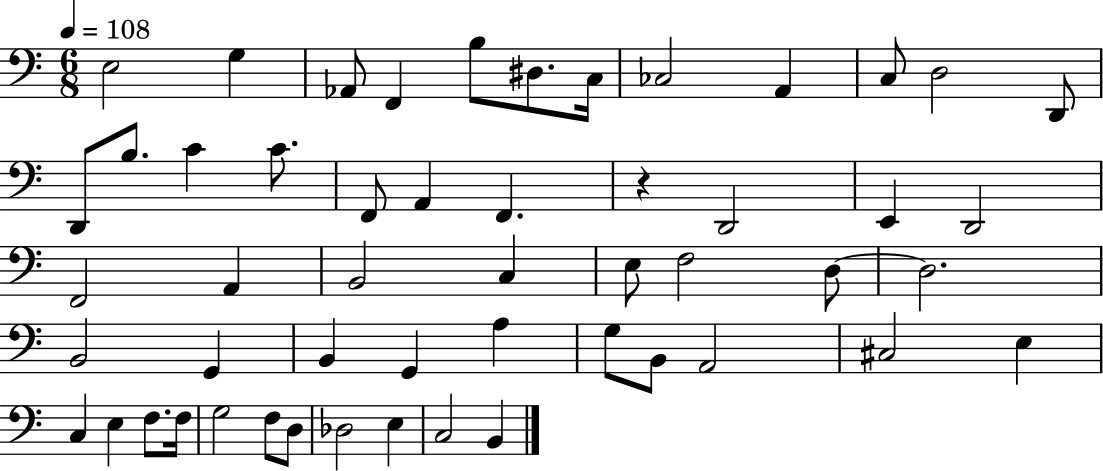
E3/h G3/q Ab2/e F2/q B3/e D#3/e. C3/s Cb3/h A2/q C3/e D3/h D2/e D2/e B3/e. C4/q C4/e. F2/e A2/q F2/q. R/q D2/h E2/q D2/h F2/h A2/q B2/h C3/q E3/e F3/h D3/e D3/h. B2/h G2/q B2/q G2/q A3/q G3/e B2/e A2/h C#3/h E3/q C3/q E3/q F3/e. F3/s G3/h F3/e D3/e Db3/h E3/q C3/h B2/q